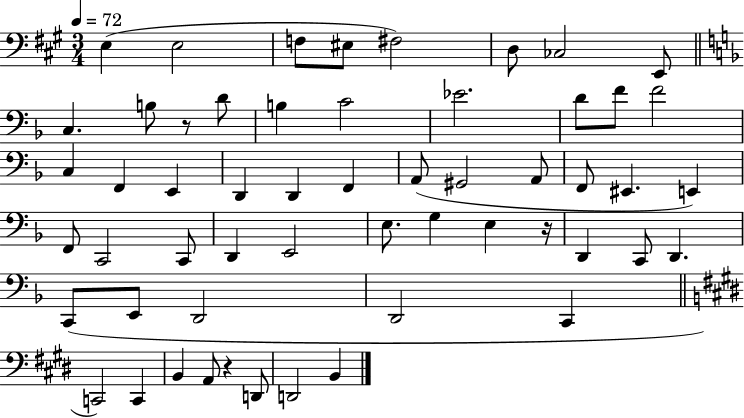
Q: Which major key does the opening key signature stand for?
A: A major